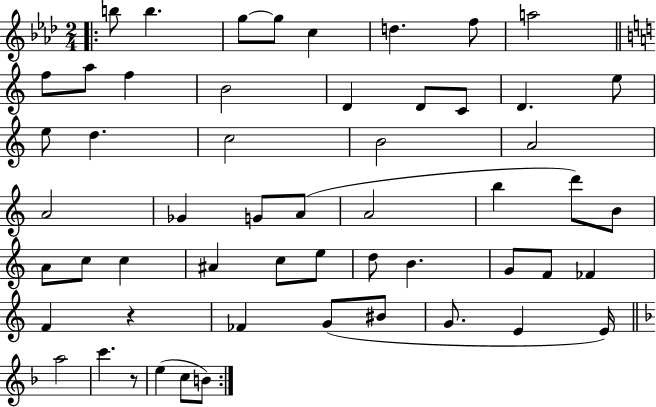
B5/e B5/q. G5/e G5/e C5/q D5/q. F5/e A5/h F5/e A5/e F5/q B4/h D4/q D4/e C4/e D4/q. E5/e E5/e D5/q. C5/h B4/h A4/h A4/h Gb4/q G4/e A4/e A4/h B5/q D6/e B4/e A4/e C5/e C5/q A#4/q C5/e E5/e D5/e B4/q. G4/e F4/e Fb4/q F4/q R/q Fb4/q G4/e B#4/e G4/e. E4/q E4/s A5/h C6/q. R/e E5/q C5/e B4/e